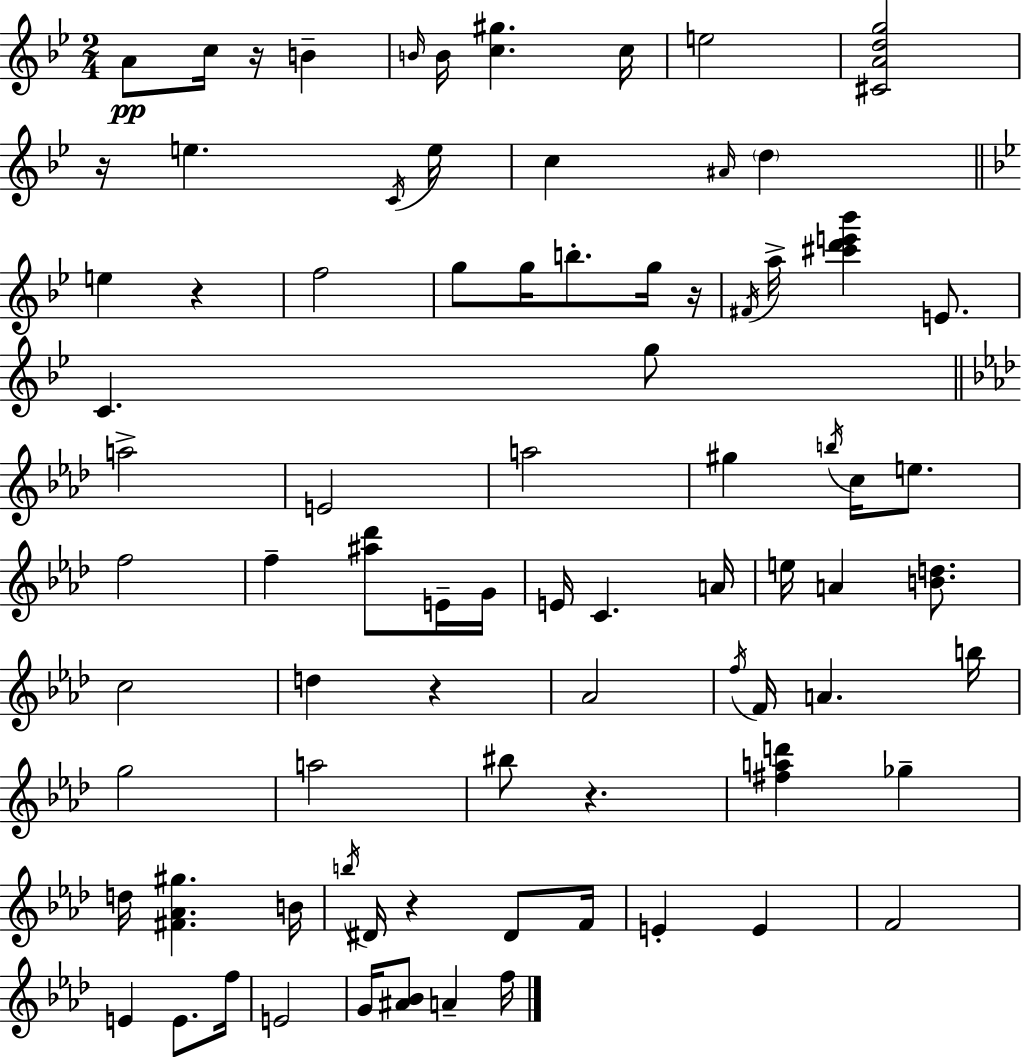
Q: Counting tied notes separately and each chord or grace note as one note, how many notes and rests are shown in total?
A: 82